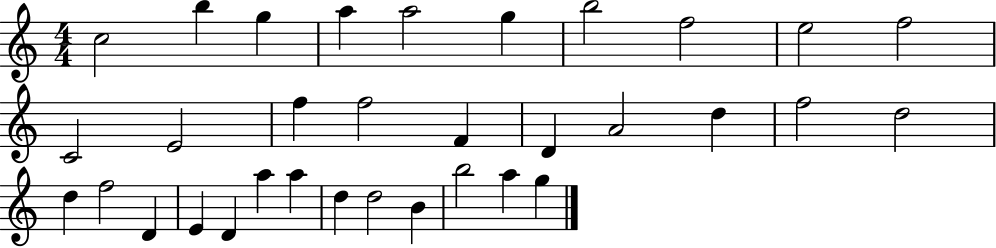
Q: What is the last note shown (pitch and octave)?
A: G5